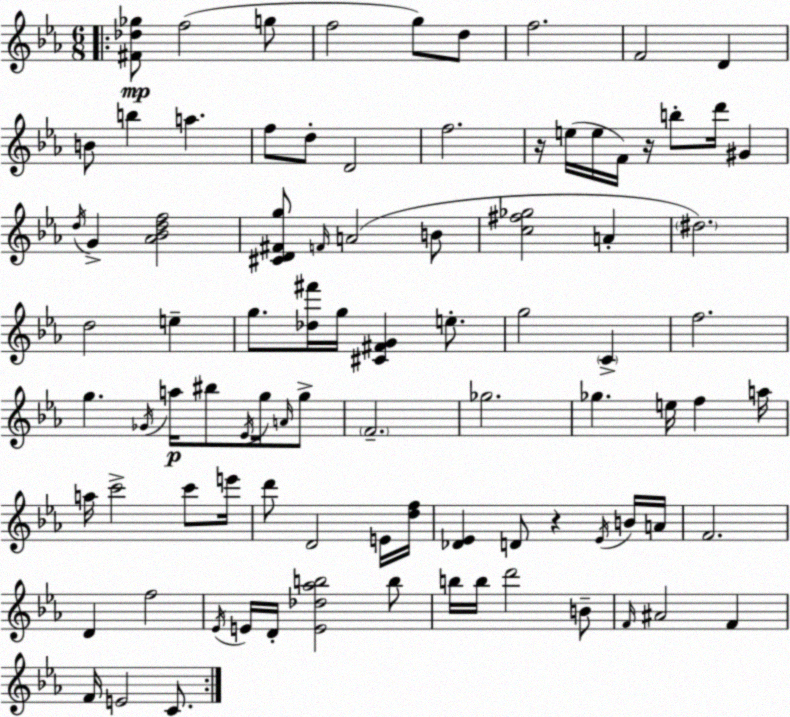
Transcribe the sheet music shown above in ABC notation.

X:1
T:
M:6/8
L:1/8
K:Cm
|: !mp![^F_d_g] (=f4 =g | f4 g) d | f6 | F4 D2 |
=B =b2 =a3 | f .d D4 | f6 | z/2 (=e/2 =e/2 F/2) z/2 .=b d'/2 ^G2 |
{/d/2} !accent!G2 [ABdf]4 | [^CD^Fg] {=F/2} (=A4 =B | [c^f_g]4 .=A2 | ^d6) |
d4 !tenuto!=e2 | g3/2 [_d^f']/2 g/2 [^C^FG]2 .=e3/2 | g4 !accent!C2 | f6 |
g3 {/_G/2} !p!=a/2 ^b {/E/2} =g/2 {=A/2} !accent!=g | !tenuto!F6 | _g6 | _g3 =e/2 f2 =a/2 |
=a/2 !accent!c'4 c' =e'/2 | d' D4 =E/2 [df]/2 | [_DE]2 =D z2 {/E/2} =B/2 =A/2 | F6 |
D2 f4 | {/E/2} =E/2 .D/2 [=E_da=b]4 =b | =b/2 =b/2 d'4 !tenuto!=B | {F/2} ^A4 F2 |
F/2 =E4 C3/2 :|